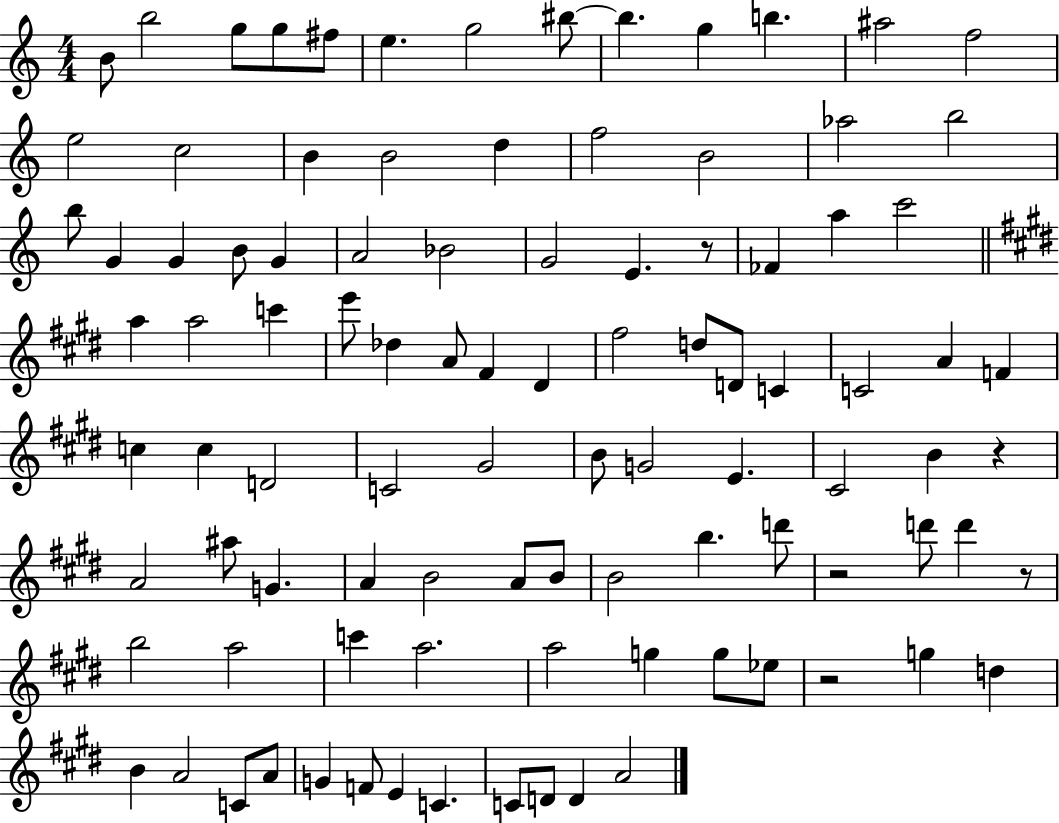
B4/e B5/h G5/e G5/e F#5/e E5/q. G5/h B#5/e B#5/q. G5/q B5/q. A#5/h F5/h E5/h C5/h B4/q B4/h D5/q F5/h B4/h Ab5/h B5/h B5/e G4/q G4/q B4/e G4/q A4/h Bb4/h G4/h E4/q. R/e Fb4/q A5/q C6/h A5/q A5/h C6/q E6/e Db5/q A4/e F#4/q D#4/q F#5/h D5/e D4/e C4/q C4/h A4/q F4/q C5/q C5/q D4/h C4/h G#4/h B4/e G4/h E4/q. C#4/h B4/q R/q A4/h A#5/e G4/q. A4/q B4/h A4/e B4/e B4/h B5/q. D6/e R/h D6/e D6/q R/e B5/h A5/h C6/q A5/h. A5/h G5/q G5/e Eb5/e R/h G5/q D5/q B4/q A4/h C4/e A4/e G4/q F4/e E4/q C4/q. C4/e D4/e D4/q A4/h